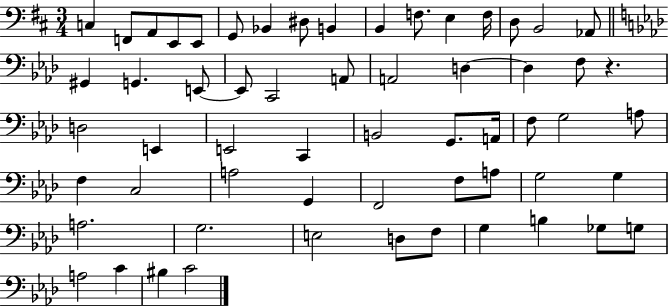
C3/q F2/e A2/e E2/e E2/e G2/e Bb2/q D#3/e B2/q B2/q F3/e. E3/q F3/s D3/e B2/h Ab2/e G#2/q G2/q. E2/e E2/e C2/h A2/e A2/h D3/q D3/q F3/e R/q. D3/h E2/q E2/h C2/q B2/h G2/e. A2/s F3/e G3/h A3/e F3/q C3/h A3/h G2/q F2/h F3/e A3/e G3/h G3/q A3/h. G3/h. E3/h D3/e F3/e G3/q B3/q Gb3/e G3/e A3/h C4/q B#3/q C4/h